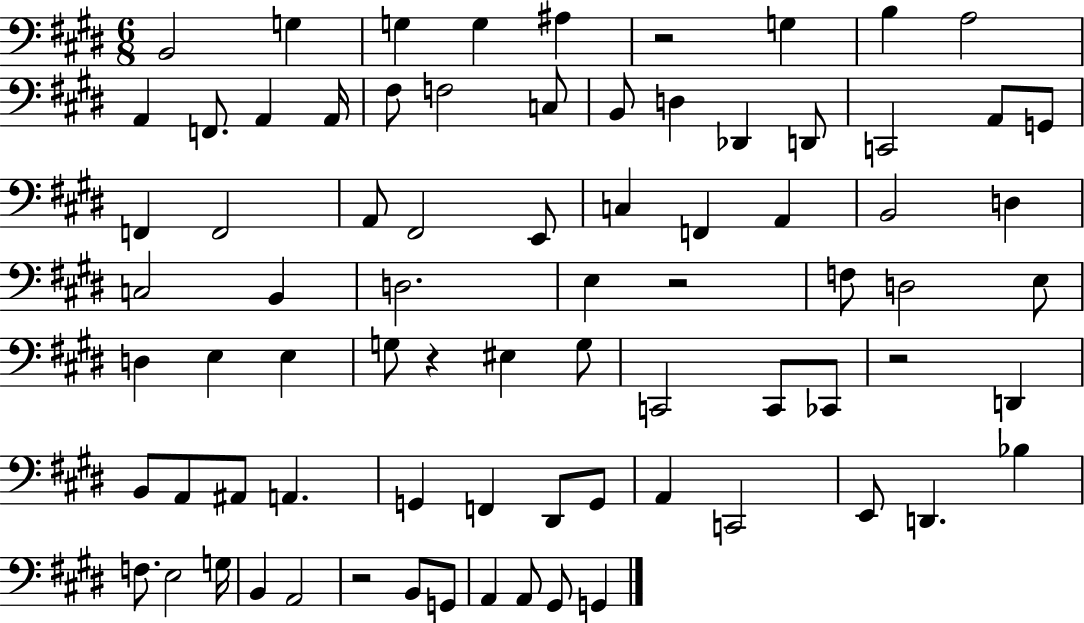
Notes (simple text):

B2/h G3/q G3/q G3/q A#3/q R/h G3/q B3/q A3/h A2/q F2/e. A2/q A2/s F#3/e F3/h C3/e B2/e D3/q Db2/q D2/e C2/h A2/e G2/e F2/q F2/h A2/e F#2/h E2/e C3/q F2/q A2/q B2/h D3/q C3/h B2/q D3/h. E3/q R/h F3/e D3/h E3/e D3/q E3/q E3/q G3/e R/q E#3/q G3/e C2/h C2/e Cb2/e R/h D2/q B2/e A2/e A#2/e A2/q. G2/q F2/q D#2/e G2/e A2/q C2/h E2/e D2/q. Bb3/q F3/e. E3/h G3/s B2/q A2/h R/h B2/e G2/e A2/q A2/e G#2/e G2/q